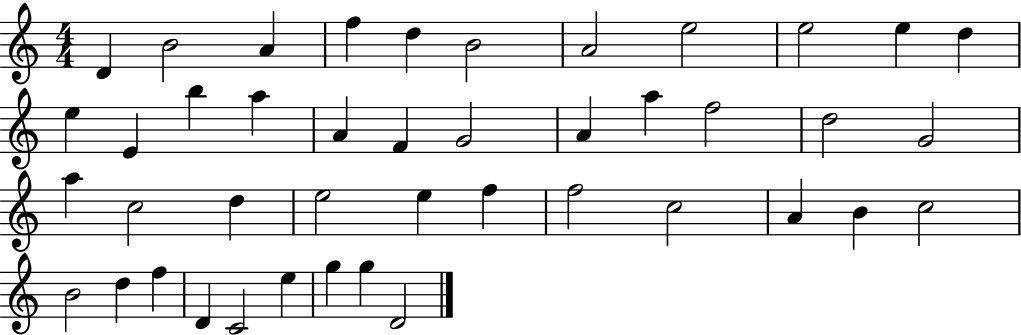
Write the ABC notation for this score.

X:1
T:
M:4/4
L:1/8
K:C
D2 B4 A2 | f2 d2 B4 | A4 e4 | e4 e2 d2 |
e2 E2 b2 a2 | A2 F2 G4 | A2 a2 f4 | d4 G4 |
a2 c4 d2 | e4 e2 f2 | f4 c4 | A2 B2 c4 |
B4 d2 f2 | D2 C4 e2 | g2 g2 D4 |]